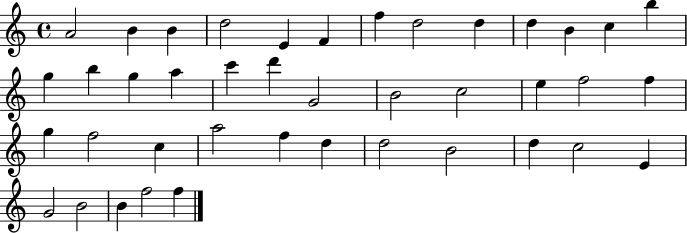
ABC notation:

X:1
T:
M:C
L:1/8
K:C
A4 B2 B2 | d4 E2 F2 | f2 d4 d2 | d2 B2 c2 b2 |
g2 b2 g2 a2 | c'2 d'2 G4 | B4 c4 | e2 f4 f2 |
g2 f4 c2 | a4 f2 d2 | d4 B4 | d2 c4 E2 |
G4 B4 | B2 f4 f2 |]